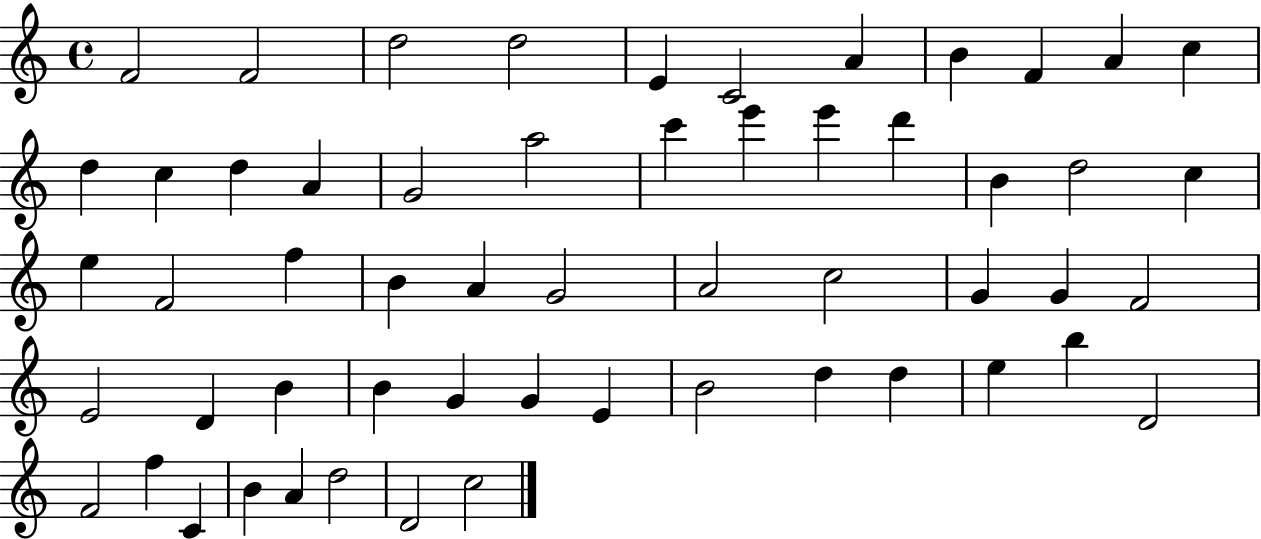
X:1
T:
M:C
L:1/8
K:C
F4 F4 | d4 d4 | E2 C4 A2 | B2 F2 A2 c2 |
d2 c2 d2 A2 | G4 a4 | c'2 e'2 e'2 d'2 | B2 d4 c2 |
e2 F4 f2 | B2 A2 G4 | A4 c4 | G2 G2 F4 |
E4 D2 B2 | B2 G2 G2 E2 | B4 d2 d2 | e2 b2 D4 |
F4 f2 C2 | B2 A2 d4 | D4 c4 |]